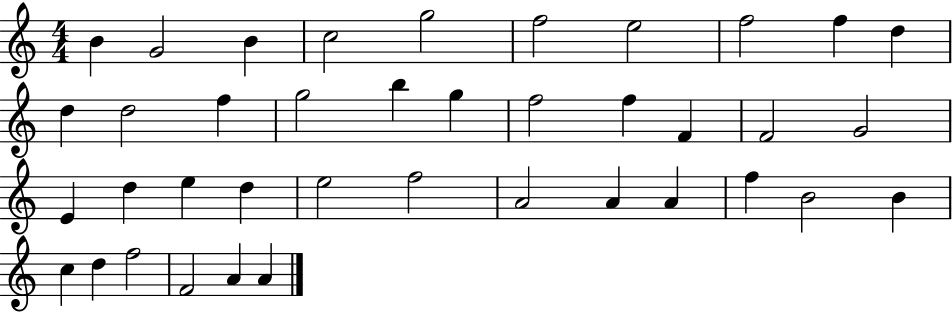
B4/q G4/h B4/q C5/h G5/h F5/h E5/h F5/h F5/q D5/q D5/q D5/h F5/q G5/h B5/q G5/q F5/h F5/q F4/q F4/h G4/h E4/q D5/q E5/q D5/q E5/h F5/h A4/h A4/q A4/q F5/q B4/h B4/q C5/q D5/q F5/h F4/h A4/q A4/q